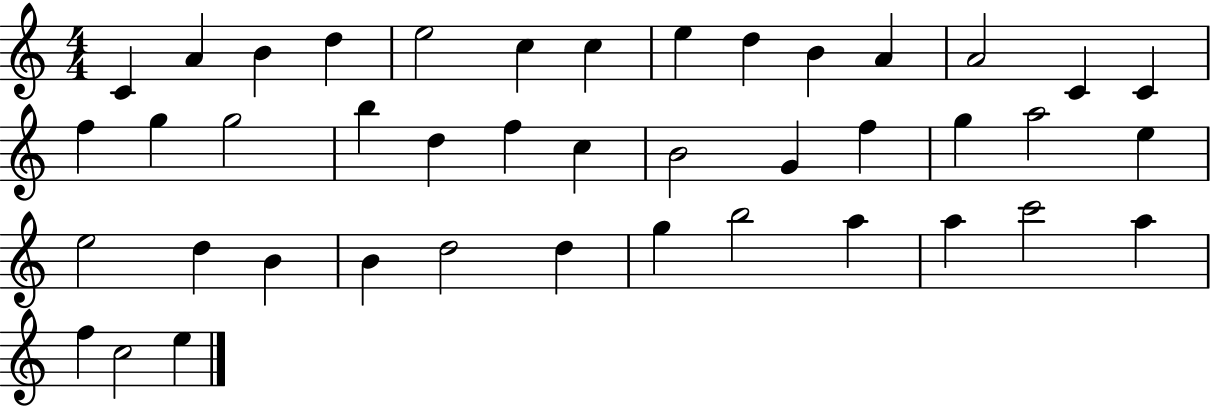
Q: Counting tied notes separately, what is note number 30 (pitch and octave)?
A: B4